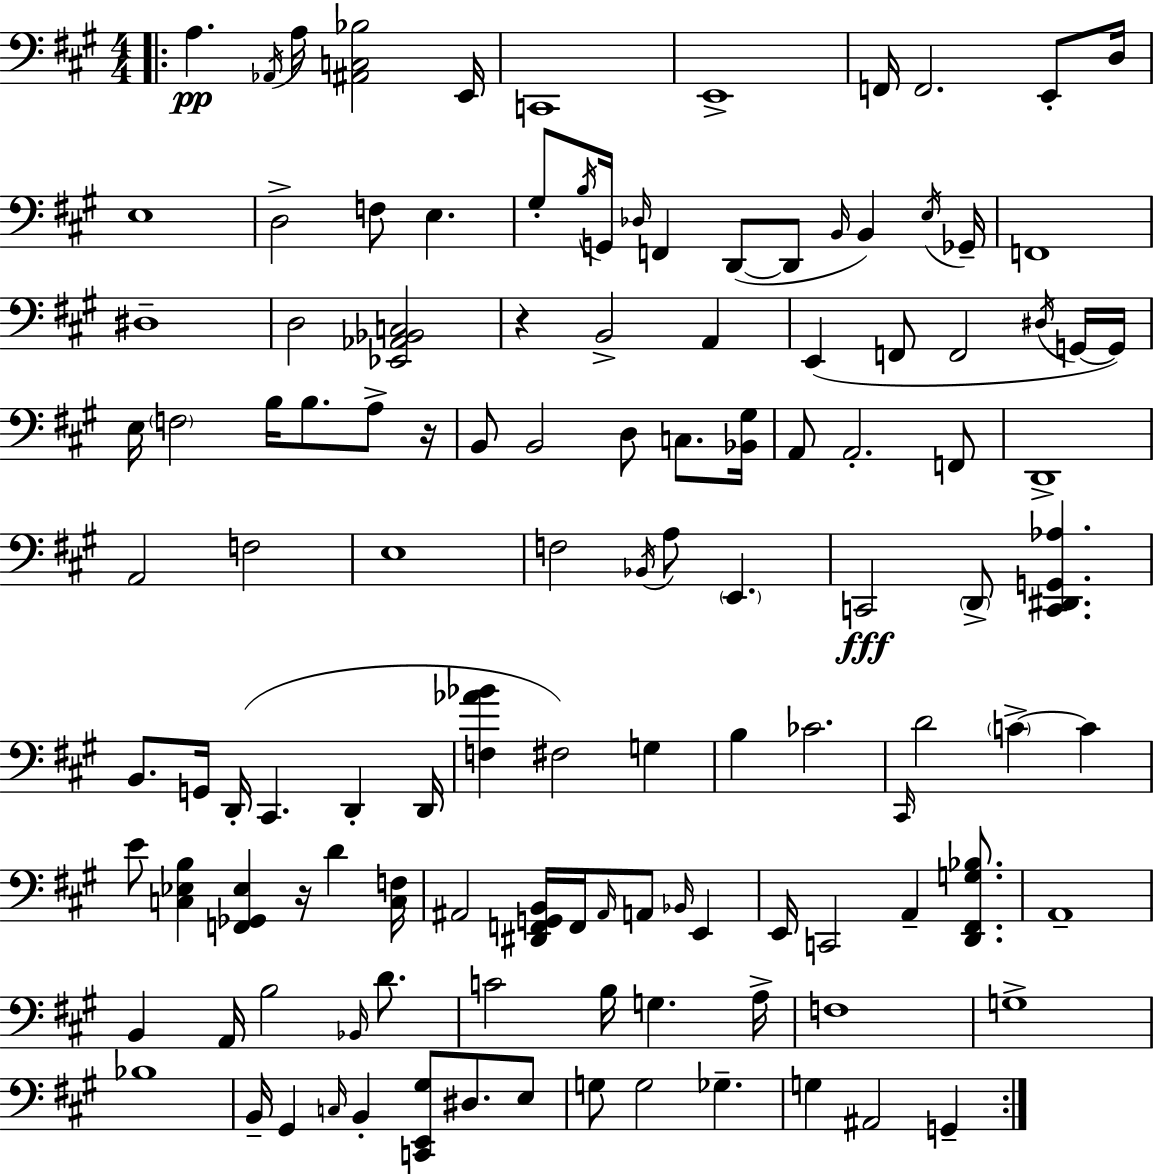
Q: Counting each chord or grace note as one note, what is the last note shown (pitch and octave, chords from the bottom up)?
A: G2